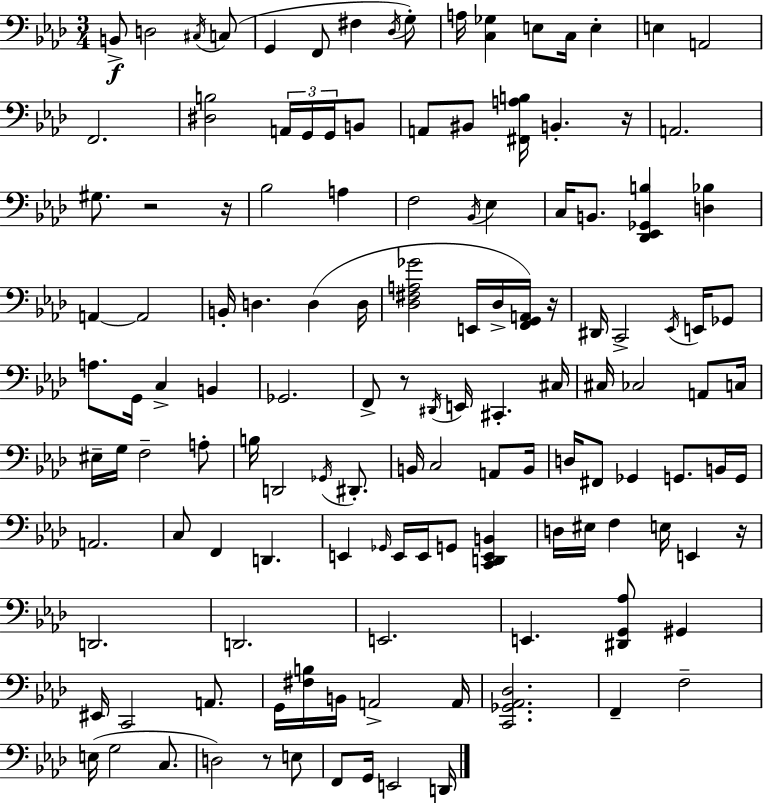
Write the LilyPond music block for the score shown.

{
  \clef bass
  \numericTimeSignature
  \time 3/4
  \key f \minor
  b,8->\f d2 \acciaccatura { cis16 }( c8 | g,4 f,8 fis4 \acciaccatura { des16 }) g8-. | a16 <c ges>4 e8 c16 e4-. | e4 a,2 | \break f,2. | <dis b>2 \tuplet 3/2 { a,16 g,16 g,16 } b,8 | a,8 bis,8 <fis, a b>16 b,4.-. r16 | a,2. | \break gis8. r2 r16 | bes2 a4 | f2 \acciaccatura { bes,16 } ees4 | c16 b,8. <des, ees, ges, b>4 <d bes>4 | \break a,4~ a,2 | b,16-. d4. d4( d16 | <des fis a ges'>2 e,16 des16-> <f, g, a,>16) r16 | dis,16 c,2-> \acciaccatura { ees,16 } e,16 ges,8 | \break a8. g,16 c4-> b,4 | ges,2. | f,8-> r8 \acciaccatura { dis,16 } e,16 cis,4.-. cis16 | cis16 ces2 a,8 c16 | \break eis16-- g16 f2-- a8-. | b16 d,2 \acciaccatura { ges,16 } dis,8.-. | b,16 c2 a,8 b,16 | d16 fis,8 ges,4 g,8. b,16 g,16 | \break a,2. | c8 f,4 d,4. | e,4 \grace { ges,16 } e,16 e,16 g,8 <c, d, e, b,>4 | d16 eis16 f4 e16 e,4 r16 | \break d,2. | d,2. | e,2. | e,4. <dis, g, aes>8 gis,4 | \break eis,16 c,2 a,8. | g,16 <fis b>16 b,16 a,2-> a,16 | <c, ges, aes, des>2. | f,4-- f2-- | \break e16( g2 c8. | d2) r8 e8 | f,8 g,16 e,2 d,16 | \bar "|."
}